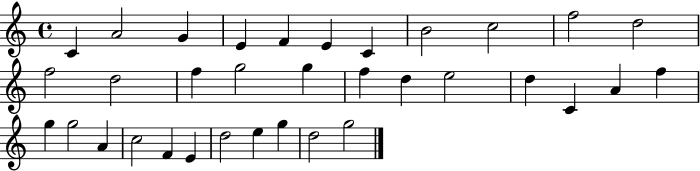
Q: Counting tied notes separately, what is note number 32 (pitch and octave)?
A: G5